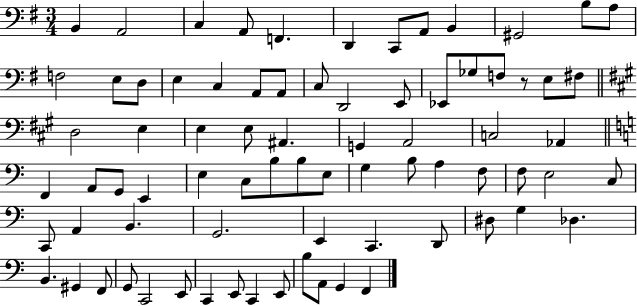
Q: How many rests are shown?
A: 1